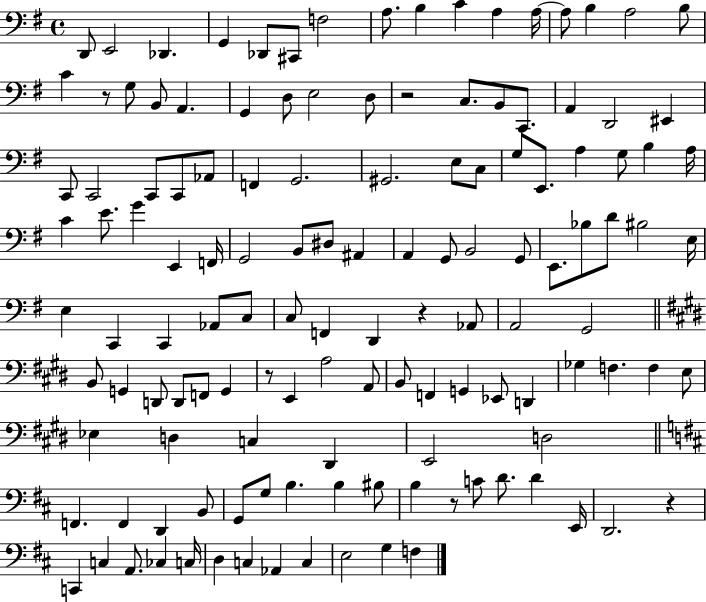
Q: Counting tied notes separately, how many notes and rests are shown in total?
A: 132